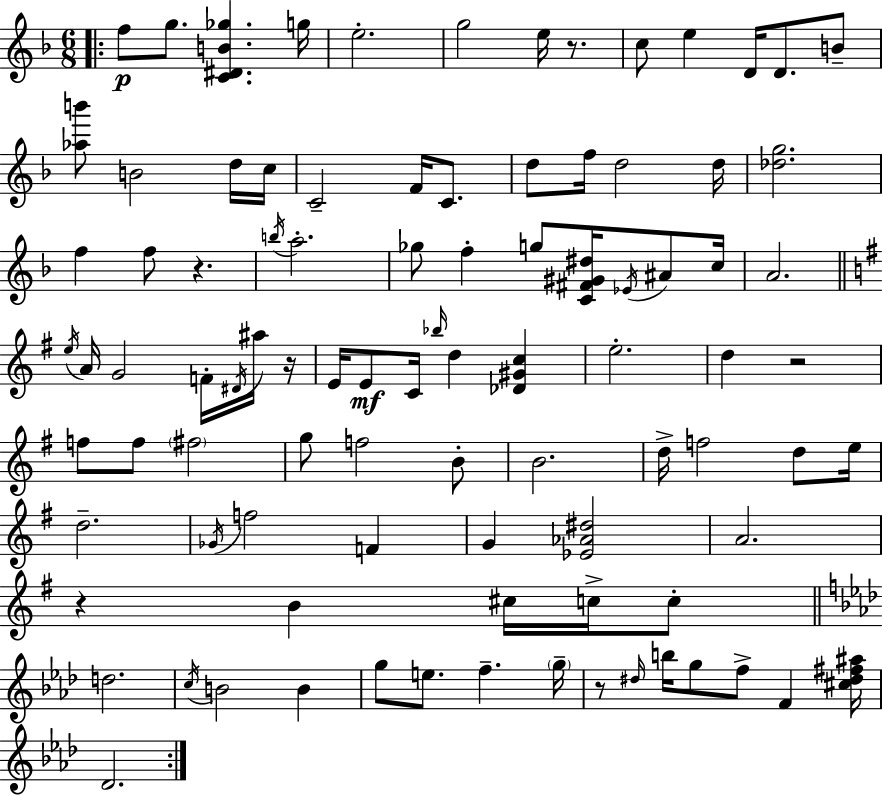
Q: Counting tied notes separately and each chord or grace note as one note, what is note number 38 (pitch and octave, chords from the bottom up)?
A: A4